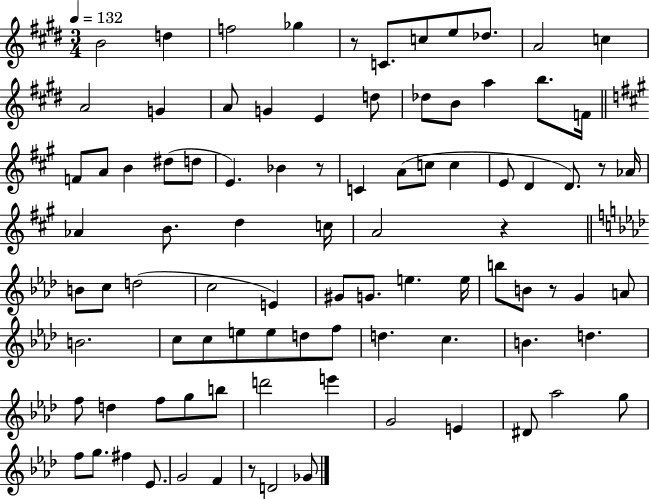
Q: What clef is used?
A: treble